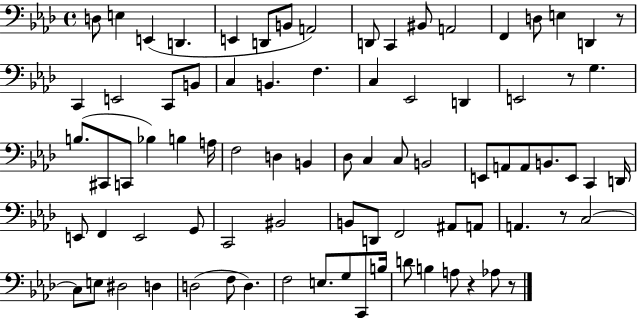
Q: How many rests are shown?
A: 5